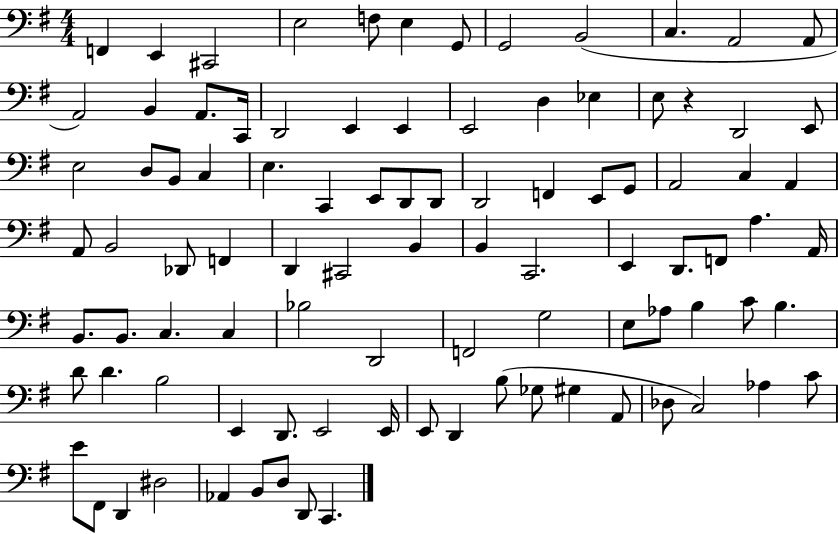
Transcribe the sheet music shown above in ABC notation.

X:1
T:
M:4/4
L:1/8
K:G clef=bass
=F,,2 E,,2 ^C,,4 | E,4 =F, E,2 G,, | G,,4 (B,,4 | C,3 A,,4 A,, |
A,,4) B,,2 A,,3/2 C,,/2 | D,,4 E,,2 E,,2 | E,,4 D,2 _E,2 | E, z2 D,,4 E,, |
E,4 D, B,, C,2 | E,3 C,,2 E,, D,, D,, | D,,4 =F,,2 E,, G,, | A,,4 C,2 A,,2 |
A,, B,,4 _D,, =F,,2 | D,,2 ^C,,4 B,,2 | B,,2 C,,6 | E,,2 D,,3/2 =F,, A,3 A,,/2 |
B,,3/2 B,,3/2 C,3 C,2 | _B,4 D,,4 | =F,,4 G,4 | E, _A, B,2 C B,3 |
D D3 B,4 | E,,2 D,,3/2 E,,4 E,,/2 | E,, D,,2 (B, _G, ^G,2 A,, | _D, C,4) _A,2 C |
E F,, D,,2 ^D,4 | _A,,2 B,, D, D,, C,,3 |]